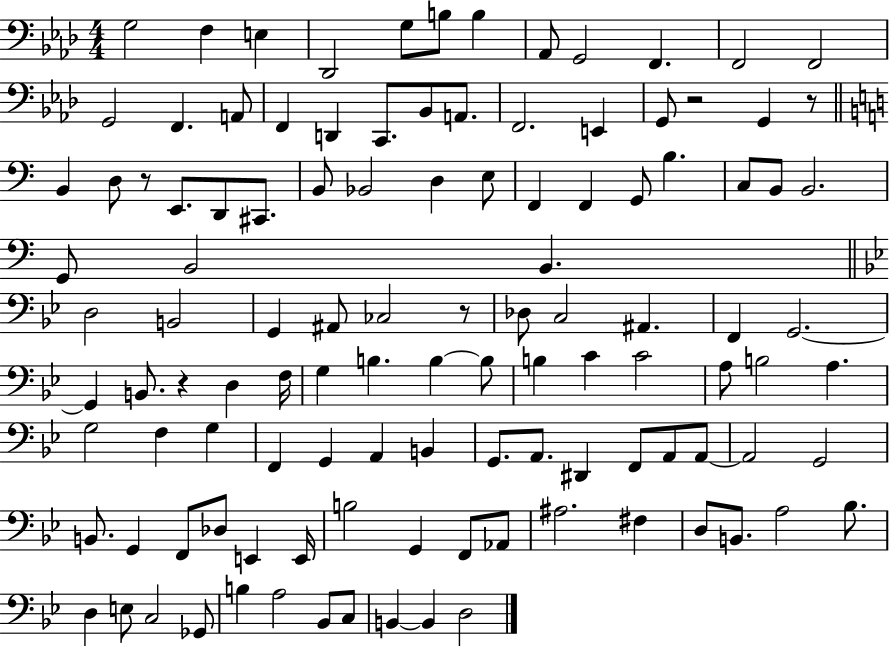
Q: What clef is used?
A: bass